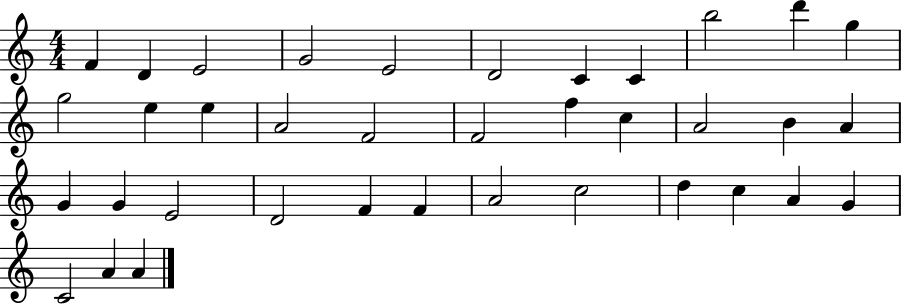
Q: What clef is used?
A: treble